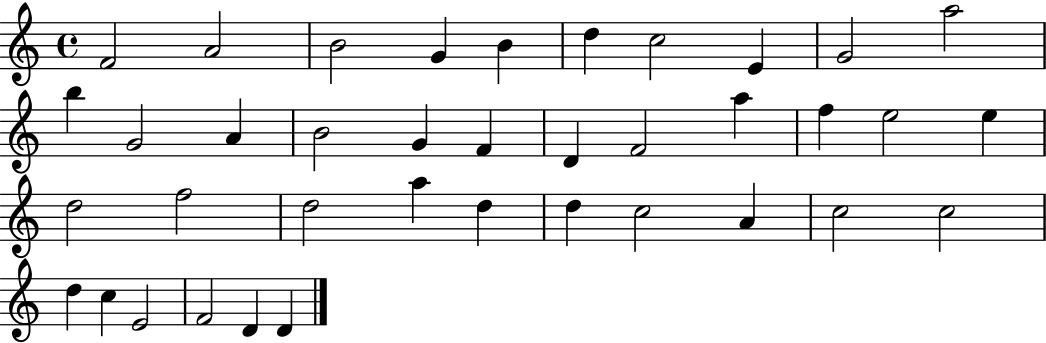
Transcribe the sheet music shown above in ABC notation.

X:1
T:
M:C
L:1/8
K:C
F4 A4 | B4 G2 B2 | d2 c4 E2 | G4 a4 |
b2 G4 A2 | B4 G2 F2 | D2 F4 a2 | f2 e4 e2 |
d4 f4 | d4 a2 d2 | d2 c4 A2 | c4 c4 |
d2 c2 E4 | F4 D2 D2 |]